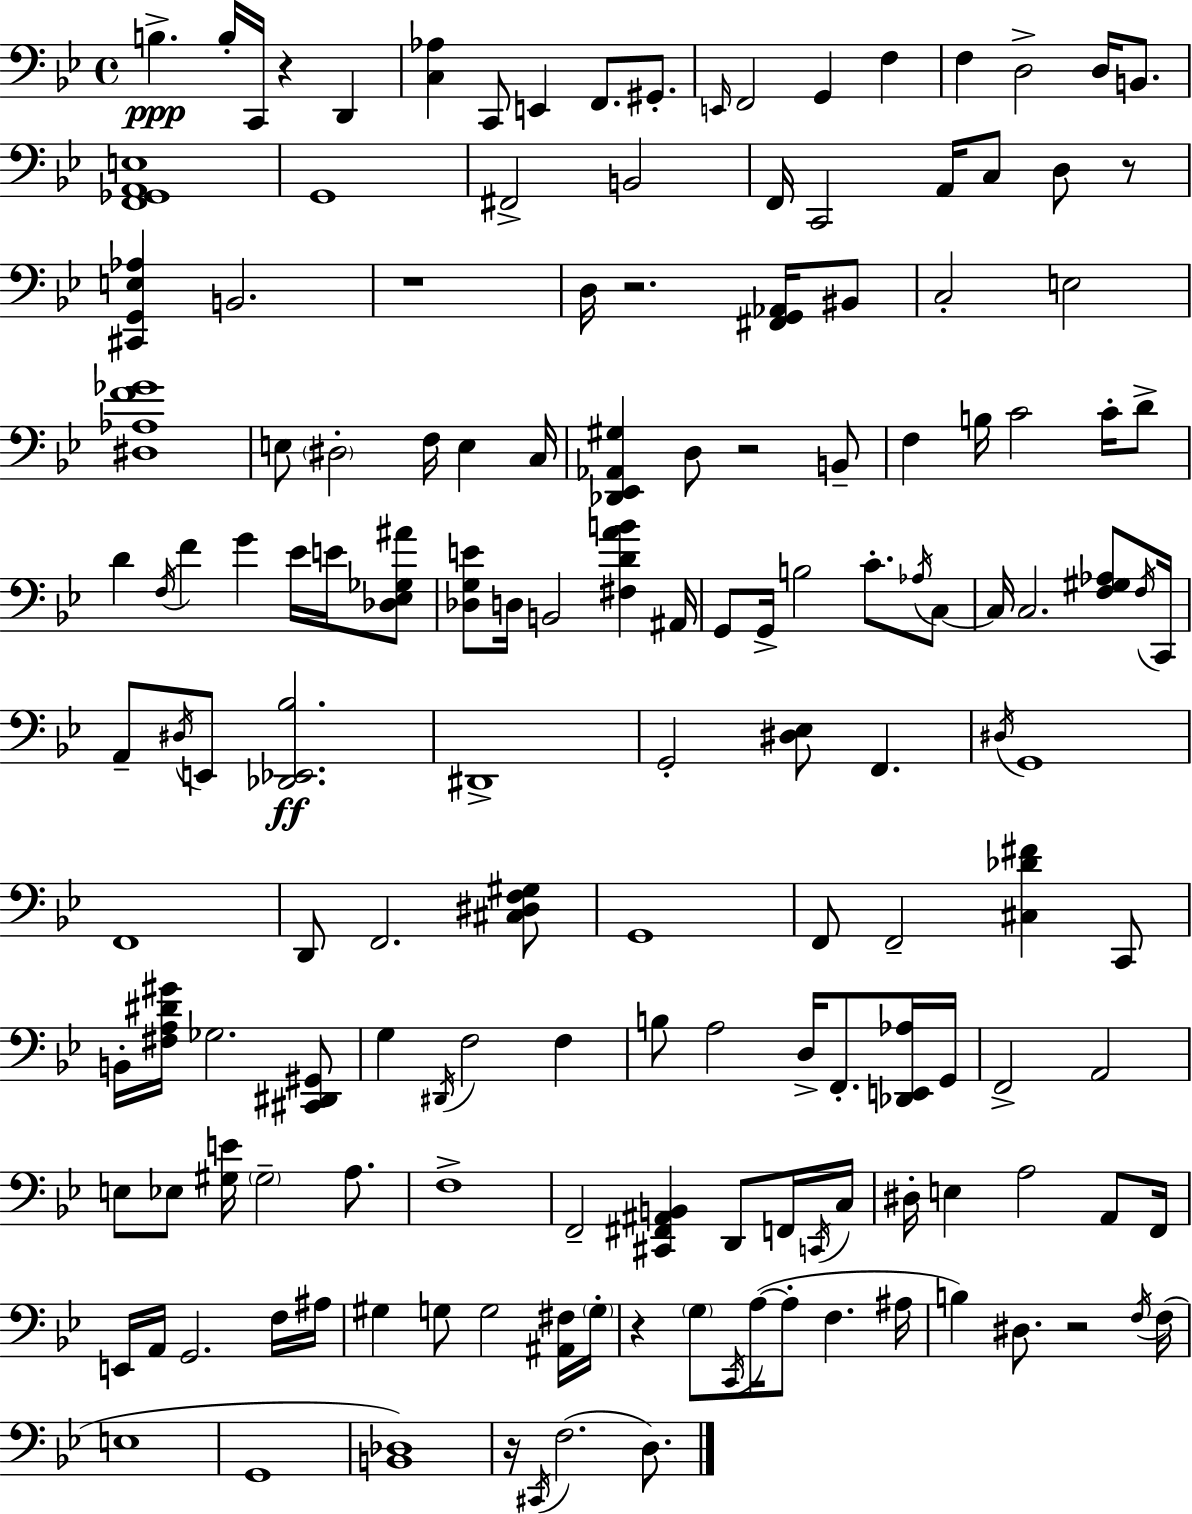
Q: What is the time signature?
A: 4/4